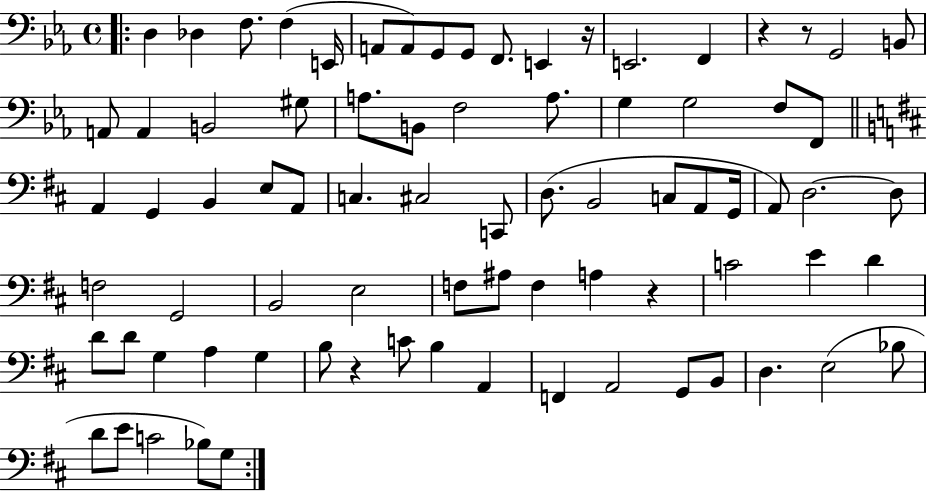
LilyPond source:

{
  \clef bass
  \time 4/4
  \defaultTimeSignature
  \key ees \major
  \repeat volta 2 { \bar ".|:" d4 des4 f8. f4( e,16 | a,8 a,8) g,8 g,8 f,8. e,4 r16 | e,2. f,4 | r4 r8 g,2 b,8 | \break a,8 a,4 b,2 gis8 | a8. b,8 f2 a8. | g4 g2 f8 f,8 | \bar "||" \break \key d \major a,4 g,4 b,4 e8 a,8 | c4. cis2 c,8 | d8.( b,2 c8 a,8 g,16 | a,8) d2.~ d8 | \break f2 g,2 | b,2 e2 | f8 ais8 f4 a4 r4 | c'2 e'4 d'4 | \break d'8 d'8 g4 a4 g4 | b8 r4 c'8 b4 a,4 | f,4 a,2 g,8 b,8 | d4. e2( bes8 | \break d'8 e'8 c'2 bes8) g8 | }
}